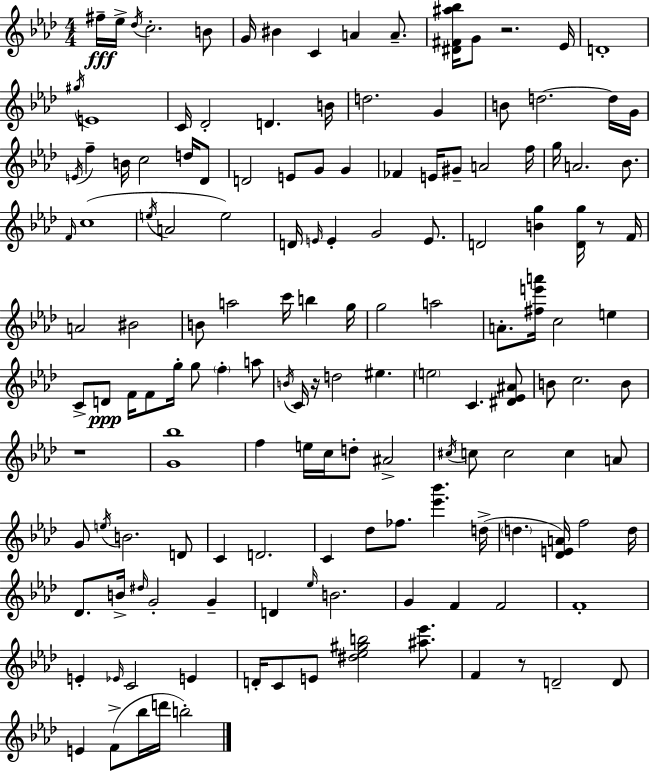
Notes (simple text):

F#5/s Eb5/s {Db5/s} C5/h. B4/e G4/s B#4/q C4/q A4/q A4/e. [D#4,F#4,A#5,Bb5]/s G4/e R/h. Eb4/s D4/w {G#5/s} E4/w C4/s Db4/h D4/q. B4/s D5/h. G4/q B4/e D5/h. D5/s G4/s {E4/s} F5/q B4/s C5/h D5/s Db4/e D4/h E4/e G4/e G4/q Fb4/q E4/s G#4/e A4/h F5/s G5/s A4/h. Bb4/e. {F4/s} C5/w {E5/s} A4/h E5/h D4/s {E4/s} E4/q G4/h E4/e. D4/h [B4,G5]/q [D4,G5]/s R/e F4/s A4/h B#4/h B4/e A5/h C6/s B5/q G5/s G5/h A5/h A4/e. [F#5,E6,A6]/s C5/h E5/q C4/e D4/e F4/s F4/e G5/s G5/e F5/q A5/e {B4/s} C4/s R/s D5/h E#5/q. E5/h C4/q. [D#4,Eb4,A#4]/e B4/e C5/h. B4/e R/w [G4,Bb5]/w F5/q E5/s C5/s D5/e A#4/h {C#5/s} C5/e C5/h C5/q A4/e G4/e {E5/s} B4/h. D4/e C4/q D4/h. C4/q Db5/e Fb5/e. [Eb6,Bb6]/q. D5/s D5/q. [Db4,E4,A4]/s F5/h D5/s Db4/e. B4/s {D#5/s} G4/h G4/q D4/q {Eb5/s} B4/h. G4/q F4/q F4/h F4/w E4/q {Eb4/s} C4/h E4/q D4/s C4/e E4/e [D#5,Eb5,G#5,B5]/h [A#5,Eb6]/e. F4/q R/e D4/h D4/e E4/q F4/e Bb5/s D6/s B5/h